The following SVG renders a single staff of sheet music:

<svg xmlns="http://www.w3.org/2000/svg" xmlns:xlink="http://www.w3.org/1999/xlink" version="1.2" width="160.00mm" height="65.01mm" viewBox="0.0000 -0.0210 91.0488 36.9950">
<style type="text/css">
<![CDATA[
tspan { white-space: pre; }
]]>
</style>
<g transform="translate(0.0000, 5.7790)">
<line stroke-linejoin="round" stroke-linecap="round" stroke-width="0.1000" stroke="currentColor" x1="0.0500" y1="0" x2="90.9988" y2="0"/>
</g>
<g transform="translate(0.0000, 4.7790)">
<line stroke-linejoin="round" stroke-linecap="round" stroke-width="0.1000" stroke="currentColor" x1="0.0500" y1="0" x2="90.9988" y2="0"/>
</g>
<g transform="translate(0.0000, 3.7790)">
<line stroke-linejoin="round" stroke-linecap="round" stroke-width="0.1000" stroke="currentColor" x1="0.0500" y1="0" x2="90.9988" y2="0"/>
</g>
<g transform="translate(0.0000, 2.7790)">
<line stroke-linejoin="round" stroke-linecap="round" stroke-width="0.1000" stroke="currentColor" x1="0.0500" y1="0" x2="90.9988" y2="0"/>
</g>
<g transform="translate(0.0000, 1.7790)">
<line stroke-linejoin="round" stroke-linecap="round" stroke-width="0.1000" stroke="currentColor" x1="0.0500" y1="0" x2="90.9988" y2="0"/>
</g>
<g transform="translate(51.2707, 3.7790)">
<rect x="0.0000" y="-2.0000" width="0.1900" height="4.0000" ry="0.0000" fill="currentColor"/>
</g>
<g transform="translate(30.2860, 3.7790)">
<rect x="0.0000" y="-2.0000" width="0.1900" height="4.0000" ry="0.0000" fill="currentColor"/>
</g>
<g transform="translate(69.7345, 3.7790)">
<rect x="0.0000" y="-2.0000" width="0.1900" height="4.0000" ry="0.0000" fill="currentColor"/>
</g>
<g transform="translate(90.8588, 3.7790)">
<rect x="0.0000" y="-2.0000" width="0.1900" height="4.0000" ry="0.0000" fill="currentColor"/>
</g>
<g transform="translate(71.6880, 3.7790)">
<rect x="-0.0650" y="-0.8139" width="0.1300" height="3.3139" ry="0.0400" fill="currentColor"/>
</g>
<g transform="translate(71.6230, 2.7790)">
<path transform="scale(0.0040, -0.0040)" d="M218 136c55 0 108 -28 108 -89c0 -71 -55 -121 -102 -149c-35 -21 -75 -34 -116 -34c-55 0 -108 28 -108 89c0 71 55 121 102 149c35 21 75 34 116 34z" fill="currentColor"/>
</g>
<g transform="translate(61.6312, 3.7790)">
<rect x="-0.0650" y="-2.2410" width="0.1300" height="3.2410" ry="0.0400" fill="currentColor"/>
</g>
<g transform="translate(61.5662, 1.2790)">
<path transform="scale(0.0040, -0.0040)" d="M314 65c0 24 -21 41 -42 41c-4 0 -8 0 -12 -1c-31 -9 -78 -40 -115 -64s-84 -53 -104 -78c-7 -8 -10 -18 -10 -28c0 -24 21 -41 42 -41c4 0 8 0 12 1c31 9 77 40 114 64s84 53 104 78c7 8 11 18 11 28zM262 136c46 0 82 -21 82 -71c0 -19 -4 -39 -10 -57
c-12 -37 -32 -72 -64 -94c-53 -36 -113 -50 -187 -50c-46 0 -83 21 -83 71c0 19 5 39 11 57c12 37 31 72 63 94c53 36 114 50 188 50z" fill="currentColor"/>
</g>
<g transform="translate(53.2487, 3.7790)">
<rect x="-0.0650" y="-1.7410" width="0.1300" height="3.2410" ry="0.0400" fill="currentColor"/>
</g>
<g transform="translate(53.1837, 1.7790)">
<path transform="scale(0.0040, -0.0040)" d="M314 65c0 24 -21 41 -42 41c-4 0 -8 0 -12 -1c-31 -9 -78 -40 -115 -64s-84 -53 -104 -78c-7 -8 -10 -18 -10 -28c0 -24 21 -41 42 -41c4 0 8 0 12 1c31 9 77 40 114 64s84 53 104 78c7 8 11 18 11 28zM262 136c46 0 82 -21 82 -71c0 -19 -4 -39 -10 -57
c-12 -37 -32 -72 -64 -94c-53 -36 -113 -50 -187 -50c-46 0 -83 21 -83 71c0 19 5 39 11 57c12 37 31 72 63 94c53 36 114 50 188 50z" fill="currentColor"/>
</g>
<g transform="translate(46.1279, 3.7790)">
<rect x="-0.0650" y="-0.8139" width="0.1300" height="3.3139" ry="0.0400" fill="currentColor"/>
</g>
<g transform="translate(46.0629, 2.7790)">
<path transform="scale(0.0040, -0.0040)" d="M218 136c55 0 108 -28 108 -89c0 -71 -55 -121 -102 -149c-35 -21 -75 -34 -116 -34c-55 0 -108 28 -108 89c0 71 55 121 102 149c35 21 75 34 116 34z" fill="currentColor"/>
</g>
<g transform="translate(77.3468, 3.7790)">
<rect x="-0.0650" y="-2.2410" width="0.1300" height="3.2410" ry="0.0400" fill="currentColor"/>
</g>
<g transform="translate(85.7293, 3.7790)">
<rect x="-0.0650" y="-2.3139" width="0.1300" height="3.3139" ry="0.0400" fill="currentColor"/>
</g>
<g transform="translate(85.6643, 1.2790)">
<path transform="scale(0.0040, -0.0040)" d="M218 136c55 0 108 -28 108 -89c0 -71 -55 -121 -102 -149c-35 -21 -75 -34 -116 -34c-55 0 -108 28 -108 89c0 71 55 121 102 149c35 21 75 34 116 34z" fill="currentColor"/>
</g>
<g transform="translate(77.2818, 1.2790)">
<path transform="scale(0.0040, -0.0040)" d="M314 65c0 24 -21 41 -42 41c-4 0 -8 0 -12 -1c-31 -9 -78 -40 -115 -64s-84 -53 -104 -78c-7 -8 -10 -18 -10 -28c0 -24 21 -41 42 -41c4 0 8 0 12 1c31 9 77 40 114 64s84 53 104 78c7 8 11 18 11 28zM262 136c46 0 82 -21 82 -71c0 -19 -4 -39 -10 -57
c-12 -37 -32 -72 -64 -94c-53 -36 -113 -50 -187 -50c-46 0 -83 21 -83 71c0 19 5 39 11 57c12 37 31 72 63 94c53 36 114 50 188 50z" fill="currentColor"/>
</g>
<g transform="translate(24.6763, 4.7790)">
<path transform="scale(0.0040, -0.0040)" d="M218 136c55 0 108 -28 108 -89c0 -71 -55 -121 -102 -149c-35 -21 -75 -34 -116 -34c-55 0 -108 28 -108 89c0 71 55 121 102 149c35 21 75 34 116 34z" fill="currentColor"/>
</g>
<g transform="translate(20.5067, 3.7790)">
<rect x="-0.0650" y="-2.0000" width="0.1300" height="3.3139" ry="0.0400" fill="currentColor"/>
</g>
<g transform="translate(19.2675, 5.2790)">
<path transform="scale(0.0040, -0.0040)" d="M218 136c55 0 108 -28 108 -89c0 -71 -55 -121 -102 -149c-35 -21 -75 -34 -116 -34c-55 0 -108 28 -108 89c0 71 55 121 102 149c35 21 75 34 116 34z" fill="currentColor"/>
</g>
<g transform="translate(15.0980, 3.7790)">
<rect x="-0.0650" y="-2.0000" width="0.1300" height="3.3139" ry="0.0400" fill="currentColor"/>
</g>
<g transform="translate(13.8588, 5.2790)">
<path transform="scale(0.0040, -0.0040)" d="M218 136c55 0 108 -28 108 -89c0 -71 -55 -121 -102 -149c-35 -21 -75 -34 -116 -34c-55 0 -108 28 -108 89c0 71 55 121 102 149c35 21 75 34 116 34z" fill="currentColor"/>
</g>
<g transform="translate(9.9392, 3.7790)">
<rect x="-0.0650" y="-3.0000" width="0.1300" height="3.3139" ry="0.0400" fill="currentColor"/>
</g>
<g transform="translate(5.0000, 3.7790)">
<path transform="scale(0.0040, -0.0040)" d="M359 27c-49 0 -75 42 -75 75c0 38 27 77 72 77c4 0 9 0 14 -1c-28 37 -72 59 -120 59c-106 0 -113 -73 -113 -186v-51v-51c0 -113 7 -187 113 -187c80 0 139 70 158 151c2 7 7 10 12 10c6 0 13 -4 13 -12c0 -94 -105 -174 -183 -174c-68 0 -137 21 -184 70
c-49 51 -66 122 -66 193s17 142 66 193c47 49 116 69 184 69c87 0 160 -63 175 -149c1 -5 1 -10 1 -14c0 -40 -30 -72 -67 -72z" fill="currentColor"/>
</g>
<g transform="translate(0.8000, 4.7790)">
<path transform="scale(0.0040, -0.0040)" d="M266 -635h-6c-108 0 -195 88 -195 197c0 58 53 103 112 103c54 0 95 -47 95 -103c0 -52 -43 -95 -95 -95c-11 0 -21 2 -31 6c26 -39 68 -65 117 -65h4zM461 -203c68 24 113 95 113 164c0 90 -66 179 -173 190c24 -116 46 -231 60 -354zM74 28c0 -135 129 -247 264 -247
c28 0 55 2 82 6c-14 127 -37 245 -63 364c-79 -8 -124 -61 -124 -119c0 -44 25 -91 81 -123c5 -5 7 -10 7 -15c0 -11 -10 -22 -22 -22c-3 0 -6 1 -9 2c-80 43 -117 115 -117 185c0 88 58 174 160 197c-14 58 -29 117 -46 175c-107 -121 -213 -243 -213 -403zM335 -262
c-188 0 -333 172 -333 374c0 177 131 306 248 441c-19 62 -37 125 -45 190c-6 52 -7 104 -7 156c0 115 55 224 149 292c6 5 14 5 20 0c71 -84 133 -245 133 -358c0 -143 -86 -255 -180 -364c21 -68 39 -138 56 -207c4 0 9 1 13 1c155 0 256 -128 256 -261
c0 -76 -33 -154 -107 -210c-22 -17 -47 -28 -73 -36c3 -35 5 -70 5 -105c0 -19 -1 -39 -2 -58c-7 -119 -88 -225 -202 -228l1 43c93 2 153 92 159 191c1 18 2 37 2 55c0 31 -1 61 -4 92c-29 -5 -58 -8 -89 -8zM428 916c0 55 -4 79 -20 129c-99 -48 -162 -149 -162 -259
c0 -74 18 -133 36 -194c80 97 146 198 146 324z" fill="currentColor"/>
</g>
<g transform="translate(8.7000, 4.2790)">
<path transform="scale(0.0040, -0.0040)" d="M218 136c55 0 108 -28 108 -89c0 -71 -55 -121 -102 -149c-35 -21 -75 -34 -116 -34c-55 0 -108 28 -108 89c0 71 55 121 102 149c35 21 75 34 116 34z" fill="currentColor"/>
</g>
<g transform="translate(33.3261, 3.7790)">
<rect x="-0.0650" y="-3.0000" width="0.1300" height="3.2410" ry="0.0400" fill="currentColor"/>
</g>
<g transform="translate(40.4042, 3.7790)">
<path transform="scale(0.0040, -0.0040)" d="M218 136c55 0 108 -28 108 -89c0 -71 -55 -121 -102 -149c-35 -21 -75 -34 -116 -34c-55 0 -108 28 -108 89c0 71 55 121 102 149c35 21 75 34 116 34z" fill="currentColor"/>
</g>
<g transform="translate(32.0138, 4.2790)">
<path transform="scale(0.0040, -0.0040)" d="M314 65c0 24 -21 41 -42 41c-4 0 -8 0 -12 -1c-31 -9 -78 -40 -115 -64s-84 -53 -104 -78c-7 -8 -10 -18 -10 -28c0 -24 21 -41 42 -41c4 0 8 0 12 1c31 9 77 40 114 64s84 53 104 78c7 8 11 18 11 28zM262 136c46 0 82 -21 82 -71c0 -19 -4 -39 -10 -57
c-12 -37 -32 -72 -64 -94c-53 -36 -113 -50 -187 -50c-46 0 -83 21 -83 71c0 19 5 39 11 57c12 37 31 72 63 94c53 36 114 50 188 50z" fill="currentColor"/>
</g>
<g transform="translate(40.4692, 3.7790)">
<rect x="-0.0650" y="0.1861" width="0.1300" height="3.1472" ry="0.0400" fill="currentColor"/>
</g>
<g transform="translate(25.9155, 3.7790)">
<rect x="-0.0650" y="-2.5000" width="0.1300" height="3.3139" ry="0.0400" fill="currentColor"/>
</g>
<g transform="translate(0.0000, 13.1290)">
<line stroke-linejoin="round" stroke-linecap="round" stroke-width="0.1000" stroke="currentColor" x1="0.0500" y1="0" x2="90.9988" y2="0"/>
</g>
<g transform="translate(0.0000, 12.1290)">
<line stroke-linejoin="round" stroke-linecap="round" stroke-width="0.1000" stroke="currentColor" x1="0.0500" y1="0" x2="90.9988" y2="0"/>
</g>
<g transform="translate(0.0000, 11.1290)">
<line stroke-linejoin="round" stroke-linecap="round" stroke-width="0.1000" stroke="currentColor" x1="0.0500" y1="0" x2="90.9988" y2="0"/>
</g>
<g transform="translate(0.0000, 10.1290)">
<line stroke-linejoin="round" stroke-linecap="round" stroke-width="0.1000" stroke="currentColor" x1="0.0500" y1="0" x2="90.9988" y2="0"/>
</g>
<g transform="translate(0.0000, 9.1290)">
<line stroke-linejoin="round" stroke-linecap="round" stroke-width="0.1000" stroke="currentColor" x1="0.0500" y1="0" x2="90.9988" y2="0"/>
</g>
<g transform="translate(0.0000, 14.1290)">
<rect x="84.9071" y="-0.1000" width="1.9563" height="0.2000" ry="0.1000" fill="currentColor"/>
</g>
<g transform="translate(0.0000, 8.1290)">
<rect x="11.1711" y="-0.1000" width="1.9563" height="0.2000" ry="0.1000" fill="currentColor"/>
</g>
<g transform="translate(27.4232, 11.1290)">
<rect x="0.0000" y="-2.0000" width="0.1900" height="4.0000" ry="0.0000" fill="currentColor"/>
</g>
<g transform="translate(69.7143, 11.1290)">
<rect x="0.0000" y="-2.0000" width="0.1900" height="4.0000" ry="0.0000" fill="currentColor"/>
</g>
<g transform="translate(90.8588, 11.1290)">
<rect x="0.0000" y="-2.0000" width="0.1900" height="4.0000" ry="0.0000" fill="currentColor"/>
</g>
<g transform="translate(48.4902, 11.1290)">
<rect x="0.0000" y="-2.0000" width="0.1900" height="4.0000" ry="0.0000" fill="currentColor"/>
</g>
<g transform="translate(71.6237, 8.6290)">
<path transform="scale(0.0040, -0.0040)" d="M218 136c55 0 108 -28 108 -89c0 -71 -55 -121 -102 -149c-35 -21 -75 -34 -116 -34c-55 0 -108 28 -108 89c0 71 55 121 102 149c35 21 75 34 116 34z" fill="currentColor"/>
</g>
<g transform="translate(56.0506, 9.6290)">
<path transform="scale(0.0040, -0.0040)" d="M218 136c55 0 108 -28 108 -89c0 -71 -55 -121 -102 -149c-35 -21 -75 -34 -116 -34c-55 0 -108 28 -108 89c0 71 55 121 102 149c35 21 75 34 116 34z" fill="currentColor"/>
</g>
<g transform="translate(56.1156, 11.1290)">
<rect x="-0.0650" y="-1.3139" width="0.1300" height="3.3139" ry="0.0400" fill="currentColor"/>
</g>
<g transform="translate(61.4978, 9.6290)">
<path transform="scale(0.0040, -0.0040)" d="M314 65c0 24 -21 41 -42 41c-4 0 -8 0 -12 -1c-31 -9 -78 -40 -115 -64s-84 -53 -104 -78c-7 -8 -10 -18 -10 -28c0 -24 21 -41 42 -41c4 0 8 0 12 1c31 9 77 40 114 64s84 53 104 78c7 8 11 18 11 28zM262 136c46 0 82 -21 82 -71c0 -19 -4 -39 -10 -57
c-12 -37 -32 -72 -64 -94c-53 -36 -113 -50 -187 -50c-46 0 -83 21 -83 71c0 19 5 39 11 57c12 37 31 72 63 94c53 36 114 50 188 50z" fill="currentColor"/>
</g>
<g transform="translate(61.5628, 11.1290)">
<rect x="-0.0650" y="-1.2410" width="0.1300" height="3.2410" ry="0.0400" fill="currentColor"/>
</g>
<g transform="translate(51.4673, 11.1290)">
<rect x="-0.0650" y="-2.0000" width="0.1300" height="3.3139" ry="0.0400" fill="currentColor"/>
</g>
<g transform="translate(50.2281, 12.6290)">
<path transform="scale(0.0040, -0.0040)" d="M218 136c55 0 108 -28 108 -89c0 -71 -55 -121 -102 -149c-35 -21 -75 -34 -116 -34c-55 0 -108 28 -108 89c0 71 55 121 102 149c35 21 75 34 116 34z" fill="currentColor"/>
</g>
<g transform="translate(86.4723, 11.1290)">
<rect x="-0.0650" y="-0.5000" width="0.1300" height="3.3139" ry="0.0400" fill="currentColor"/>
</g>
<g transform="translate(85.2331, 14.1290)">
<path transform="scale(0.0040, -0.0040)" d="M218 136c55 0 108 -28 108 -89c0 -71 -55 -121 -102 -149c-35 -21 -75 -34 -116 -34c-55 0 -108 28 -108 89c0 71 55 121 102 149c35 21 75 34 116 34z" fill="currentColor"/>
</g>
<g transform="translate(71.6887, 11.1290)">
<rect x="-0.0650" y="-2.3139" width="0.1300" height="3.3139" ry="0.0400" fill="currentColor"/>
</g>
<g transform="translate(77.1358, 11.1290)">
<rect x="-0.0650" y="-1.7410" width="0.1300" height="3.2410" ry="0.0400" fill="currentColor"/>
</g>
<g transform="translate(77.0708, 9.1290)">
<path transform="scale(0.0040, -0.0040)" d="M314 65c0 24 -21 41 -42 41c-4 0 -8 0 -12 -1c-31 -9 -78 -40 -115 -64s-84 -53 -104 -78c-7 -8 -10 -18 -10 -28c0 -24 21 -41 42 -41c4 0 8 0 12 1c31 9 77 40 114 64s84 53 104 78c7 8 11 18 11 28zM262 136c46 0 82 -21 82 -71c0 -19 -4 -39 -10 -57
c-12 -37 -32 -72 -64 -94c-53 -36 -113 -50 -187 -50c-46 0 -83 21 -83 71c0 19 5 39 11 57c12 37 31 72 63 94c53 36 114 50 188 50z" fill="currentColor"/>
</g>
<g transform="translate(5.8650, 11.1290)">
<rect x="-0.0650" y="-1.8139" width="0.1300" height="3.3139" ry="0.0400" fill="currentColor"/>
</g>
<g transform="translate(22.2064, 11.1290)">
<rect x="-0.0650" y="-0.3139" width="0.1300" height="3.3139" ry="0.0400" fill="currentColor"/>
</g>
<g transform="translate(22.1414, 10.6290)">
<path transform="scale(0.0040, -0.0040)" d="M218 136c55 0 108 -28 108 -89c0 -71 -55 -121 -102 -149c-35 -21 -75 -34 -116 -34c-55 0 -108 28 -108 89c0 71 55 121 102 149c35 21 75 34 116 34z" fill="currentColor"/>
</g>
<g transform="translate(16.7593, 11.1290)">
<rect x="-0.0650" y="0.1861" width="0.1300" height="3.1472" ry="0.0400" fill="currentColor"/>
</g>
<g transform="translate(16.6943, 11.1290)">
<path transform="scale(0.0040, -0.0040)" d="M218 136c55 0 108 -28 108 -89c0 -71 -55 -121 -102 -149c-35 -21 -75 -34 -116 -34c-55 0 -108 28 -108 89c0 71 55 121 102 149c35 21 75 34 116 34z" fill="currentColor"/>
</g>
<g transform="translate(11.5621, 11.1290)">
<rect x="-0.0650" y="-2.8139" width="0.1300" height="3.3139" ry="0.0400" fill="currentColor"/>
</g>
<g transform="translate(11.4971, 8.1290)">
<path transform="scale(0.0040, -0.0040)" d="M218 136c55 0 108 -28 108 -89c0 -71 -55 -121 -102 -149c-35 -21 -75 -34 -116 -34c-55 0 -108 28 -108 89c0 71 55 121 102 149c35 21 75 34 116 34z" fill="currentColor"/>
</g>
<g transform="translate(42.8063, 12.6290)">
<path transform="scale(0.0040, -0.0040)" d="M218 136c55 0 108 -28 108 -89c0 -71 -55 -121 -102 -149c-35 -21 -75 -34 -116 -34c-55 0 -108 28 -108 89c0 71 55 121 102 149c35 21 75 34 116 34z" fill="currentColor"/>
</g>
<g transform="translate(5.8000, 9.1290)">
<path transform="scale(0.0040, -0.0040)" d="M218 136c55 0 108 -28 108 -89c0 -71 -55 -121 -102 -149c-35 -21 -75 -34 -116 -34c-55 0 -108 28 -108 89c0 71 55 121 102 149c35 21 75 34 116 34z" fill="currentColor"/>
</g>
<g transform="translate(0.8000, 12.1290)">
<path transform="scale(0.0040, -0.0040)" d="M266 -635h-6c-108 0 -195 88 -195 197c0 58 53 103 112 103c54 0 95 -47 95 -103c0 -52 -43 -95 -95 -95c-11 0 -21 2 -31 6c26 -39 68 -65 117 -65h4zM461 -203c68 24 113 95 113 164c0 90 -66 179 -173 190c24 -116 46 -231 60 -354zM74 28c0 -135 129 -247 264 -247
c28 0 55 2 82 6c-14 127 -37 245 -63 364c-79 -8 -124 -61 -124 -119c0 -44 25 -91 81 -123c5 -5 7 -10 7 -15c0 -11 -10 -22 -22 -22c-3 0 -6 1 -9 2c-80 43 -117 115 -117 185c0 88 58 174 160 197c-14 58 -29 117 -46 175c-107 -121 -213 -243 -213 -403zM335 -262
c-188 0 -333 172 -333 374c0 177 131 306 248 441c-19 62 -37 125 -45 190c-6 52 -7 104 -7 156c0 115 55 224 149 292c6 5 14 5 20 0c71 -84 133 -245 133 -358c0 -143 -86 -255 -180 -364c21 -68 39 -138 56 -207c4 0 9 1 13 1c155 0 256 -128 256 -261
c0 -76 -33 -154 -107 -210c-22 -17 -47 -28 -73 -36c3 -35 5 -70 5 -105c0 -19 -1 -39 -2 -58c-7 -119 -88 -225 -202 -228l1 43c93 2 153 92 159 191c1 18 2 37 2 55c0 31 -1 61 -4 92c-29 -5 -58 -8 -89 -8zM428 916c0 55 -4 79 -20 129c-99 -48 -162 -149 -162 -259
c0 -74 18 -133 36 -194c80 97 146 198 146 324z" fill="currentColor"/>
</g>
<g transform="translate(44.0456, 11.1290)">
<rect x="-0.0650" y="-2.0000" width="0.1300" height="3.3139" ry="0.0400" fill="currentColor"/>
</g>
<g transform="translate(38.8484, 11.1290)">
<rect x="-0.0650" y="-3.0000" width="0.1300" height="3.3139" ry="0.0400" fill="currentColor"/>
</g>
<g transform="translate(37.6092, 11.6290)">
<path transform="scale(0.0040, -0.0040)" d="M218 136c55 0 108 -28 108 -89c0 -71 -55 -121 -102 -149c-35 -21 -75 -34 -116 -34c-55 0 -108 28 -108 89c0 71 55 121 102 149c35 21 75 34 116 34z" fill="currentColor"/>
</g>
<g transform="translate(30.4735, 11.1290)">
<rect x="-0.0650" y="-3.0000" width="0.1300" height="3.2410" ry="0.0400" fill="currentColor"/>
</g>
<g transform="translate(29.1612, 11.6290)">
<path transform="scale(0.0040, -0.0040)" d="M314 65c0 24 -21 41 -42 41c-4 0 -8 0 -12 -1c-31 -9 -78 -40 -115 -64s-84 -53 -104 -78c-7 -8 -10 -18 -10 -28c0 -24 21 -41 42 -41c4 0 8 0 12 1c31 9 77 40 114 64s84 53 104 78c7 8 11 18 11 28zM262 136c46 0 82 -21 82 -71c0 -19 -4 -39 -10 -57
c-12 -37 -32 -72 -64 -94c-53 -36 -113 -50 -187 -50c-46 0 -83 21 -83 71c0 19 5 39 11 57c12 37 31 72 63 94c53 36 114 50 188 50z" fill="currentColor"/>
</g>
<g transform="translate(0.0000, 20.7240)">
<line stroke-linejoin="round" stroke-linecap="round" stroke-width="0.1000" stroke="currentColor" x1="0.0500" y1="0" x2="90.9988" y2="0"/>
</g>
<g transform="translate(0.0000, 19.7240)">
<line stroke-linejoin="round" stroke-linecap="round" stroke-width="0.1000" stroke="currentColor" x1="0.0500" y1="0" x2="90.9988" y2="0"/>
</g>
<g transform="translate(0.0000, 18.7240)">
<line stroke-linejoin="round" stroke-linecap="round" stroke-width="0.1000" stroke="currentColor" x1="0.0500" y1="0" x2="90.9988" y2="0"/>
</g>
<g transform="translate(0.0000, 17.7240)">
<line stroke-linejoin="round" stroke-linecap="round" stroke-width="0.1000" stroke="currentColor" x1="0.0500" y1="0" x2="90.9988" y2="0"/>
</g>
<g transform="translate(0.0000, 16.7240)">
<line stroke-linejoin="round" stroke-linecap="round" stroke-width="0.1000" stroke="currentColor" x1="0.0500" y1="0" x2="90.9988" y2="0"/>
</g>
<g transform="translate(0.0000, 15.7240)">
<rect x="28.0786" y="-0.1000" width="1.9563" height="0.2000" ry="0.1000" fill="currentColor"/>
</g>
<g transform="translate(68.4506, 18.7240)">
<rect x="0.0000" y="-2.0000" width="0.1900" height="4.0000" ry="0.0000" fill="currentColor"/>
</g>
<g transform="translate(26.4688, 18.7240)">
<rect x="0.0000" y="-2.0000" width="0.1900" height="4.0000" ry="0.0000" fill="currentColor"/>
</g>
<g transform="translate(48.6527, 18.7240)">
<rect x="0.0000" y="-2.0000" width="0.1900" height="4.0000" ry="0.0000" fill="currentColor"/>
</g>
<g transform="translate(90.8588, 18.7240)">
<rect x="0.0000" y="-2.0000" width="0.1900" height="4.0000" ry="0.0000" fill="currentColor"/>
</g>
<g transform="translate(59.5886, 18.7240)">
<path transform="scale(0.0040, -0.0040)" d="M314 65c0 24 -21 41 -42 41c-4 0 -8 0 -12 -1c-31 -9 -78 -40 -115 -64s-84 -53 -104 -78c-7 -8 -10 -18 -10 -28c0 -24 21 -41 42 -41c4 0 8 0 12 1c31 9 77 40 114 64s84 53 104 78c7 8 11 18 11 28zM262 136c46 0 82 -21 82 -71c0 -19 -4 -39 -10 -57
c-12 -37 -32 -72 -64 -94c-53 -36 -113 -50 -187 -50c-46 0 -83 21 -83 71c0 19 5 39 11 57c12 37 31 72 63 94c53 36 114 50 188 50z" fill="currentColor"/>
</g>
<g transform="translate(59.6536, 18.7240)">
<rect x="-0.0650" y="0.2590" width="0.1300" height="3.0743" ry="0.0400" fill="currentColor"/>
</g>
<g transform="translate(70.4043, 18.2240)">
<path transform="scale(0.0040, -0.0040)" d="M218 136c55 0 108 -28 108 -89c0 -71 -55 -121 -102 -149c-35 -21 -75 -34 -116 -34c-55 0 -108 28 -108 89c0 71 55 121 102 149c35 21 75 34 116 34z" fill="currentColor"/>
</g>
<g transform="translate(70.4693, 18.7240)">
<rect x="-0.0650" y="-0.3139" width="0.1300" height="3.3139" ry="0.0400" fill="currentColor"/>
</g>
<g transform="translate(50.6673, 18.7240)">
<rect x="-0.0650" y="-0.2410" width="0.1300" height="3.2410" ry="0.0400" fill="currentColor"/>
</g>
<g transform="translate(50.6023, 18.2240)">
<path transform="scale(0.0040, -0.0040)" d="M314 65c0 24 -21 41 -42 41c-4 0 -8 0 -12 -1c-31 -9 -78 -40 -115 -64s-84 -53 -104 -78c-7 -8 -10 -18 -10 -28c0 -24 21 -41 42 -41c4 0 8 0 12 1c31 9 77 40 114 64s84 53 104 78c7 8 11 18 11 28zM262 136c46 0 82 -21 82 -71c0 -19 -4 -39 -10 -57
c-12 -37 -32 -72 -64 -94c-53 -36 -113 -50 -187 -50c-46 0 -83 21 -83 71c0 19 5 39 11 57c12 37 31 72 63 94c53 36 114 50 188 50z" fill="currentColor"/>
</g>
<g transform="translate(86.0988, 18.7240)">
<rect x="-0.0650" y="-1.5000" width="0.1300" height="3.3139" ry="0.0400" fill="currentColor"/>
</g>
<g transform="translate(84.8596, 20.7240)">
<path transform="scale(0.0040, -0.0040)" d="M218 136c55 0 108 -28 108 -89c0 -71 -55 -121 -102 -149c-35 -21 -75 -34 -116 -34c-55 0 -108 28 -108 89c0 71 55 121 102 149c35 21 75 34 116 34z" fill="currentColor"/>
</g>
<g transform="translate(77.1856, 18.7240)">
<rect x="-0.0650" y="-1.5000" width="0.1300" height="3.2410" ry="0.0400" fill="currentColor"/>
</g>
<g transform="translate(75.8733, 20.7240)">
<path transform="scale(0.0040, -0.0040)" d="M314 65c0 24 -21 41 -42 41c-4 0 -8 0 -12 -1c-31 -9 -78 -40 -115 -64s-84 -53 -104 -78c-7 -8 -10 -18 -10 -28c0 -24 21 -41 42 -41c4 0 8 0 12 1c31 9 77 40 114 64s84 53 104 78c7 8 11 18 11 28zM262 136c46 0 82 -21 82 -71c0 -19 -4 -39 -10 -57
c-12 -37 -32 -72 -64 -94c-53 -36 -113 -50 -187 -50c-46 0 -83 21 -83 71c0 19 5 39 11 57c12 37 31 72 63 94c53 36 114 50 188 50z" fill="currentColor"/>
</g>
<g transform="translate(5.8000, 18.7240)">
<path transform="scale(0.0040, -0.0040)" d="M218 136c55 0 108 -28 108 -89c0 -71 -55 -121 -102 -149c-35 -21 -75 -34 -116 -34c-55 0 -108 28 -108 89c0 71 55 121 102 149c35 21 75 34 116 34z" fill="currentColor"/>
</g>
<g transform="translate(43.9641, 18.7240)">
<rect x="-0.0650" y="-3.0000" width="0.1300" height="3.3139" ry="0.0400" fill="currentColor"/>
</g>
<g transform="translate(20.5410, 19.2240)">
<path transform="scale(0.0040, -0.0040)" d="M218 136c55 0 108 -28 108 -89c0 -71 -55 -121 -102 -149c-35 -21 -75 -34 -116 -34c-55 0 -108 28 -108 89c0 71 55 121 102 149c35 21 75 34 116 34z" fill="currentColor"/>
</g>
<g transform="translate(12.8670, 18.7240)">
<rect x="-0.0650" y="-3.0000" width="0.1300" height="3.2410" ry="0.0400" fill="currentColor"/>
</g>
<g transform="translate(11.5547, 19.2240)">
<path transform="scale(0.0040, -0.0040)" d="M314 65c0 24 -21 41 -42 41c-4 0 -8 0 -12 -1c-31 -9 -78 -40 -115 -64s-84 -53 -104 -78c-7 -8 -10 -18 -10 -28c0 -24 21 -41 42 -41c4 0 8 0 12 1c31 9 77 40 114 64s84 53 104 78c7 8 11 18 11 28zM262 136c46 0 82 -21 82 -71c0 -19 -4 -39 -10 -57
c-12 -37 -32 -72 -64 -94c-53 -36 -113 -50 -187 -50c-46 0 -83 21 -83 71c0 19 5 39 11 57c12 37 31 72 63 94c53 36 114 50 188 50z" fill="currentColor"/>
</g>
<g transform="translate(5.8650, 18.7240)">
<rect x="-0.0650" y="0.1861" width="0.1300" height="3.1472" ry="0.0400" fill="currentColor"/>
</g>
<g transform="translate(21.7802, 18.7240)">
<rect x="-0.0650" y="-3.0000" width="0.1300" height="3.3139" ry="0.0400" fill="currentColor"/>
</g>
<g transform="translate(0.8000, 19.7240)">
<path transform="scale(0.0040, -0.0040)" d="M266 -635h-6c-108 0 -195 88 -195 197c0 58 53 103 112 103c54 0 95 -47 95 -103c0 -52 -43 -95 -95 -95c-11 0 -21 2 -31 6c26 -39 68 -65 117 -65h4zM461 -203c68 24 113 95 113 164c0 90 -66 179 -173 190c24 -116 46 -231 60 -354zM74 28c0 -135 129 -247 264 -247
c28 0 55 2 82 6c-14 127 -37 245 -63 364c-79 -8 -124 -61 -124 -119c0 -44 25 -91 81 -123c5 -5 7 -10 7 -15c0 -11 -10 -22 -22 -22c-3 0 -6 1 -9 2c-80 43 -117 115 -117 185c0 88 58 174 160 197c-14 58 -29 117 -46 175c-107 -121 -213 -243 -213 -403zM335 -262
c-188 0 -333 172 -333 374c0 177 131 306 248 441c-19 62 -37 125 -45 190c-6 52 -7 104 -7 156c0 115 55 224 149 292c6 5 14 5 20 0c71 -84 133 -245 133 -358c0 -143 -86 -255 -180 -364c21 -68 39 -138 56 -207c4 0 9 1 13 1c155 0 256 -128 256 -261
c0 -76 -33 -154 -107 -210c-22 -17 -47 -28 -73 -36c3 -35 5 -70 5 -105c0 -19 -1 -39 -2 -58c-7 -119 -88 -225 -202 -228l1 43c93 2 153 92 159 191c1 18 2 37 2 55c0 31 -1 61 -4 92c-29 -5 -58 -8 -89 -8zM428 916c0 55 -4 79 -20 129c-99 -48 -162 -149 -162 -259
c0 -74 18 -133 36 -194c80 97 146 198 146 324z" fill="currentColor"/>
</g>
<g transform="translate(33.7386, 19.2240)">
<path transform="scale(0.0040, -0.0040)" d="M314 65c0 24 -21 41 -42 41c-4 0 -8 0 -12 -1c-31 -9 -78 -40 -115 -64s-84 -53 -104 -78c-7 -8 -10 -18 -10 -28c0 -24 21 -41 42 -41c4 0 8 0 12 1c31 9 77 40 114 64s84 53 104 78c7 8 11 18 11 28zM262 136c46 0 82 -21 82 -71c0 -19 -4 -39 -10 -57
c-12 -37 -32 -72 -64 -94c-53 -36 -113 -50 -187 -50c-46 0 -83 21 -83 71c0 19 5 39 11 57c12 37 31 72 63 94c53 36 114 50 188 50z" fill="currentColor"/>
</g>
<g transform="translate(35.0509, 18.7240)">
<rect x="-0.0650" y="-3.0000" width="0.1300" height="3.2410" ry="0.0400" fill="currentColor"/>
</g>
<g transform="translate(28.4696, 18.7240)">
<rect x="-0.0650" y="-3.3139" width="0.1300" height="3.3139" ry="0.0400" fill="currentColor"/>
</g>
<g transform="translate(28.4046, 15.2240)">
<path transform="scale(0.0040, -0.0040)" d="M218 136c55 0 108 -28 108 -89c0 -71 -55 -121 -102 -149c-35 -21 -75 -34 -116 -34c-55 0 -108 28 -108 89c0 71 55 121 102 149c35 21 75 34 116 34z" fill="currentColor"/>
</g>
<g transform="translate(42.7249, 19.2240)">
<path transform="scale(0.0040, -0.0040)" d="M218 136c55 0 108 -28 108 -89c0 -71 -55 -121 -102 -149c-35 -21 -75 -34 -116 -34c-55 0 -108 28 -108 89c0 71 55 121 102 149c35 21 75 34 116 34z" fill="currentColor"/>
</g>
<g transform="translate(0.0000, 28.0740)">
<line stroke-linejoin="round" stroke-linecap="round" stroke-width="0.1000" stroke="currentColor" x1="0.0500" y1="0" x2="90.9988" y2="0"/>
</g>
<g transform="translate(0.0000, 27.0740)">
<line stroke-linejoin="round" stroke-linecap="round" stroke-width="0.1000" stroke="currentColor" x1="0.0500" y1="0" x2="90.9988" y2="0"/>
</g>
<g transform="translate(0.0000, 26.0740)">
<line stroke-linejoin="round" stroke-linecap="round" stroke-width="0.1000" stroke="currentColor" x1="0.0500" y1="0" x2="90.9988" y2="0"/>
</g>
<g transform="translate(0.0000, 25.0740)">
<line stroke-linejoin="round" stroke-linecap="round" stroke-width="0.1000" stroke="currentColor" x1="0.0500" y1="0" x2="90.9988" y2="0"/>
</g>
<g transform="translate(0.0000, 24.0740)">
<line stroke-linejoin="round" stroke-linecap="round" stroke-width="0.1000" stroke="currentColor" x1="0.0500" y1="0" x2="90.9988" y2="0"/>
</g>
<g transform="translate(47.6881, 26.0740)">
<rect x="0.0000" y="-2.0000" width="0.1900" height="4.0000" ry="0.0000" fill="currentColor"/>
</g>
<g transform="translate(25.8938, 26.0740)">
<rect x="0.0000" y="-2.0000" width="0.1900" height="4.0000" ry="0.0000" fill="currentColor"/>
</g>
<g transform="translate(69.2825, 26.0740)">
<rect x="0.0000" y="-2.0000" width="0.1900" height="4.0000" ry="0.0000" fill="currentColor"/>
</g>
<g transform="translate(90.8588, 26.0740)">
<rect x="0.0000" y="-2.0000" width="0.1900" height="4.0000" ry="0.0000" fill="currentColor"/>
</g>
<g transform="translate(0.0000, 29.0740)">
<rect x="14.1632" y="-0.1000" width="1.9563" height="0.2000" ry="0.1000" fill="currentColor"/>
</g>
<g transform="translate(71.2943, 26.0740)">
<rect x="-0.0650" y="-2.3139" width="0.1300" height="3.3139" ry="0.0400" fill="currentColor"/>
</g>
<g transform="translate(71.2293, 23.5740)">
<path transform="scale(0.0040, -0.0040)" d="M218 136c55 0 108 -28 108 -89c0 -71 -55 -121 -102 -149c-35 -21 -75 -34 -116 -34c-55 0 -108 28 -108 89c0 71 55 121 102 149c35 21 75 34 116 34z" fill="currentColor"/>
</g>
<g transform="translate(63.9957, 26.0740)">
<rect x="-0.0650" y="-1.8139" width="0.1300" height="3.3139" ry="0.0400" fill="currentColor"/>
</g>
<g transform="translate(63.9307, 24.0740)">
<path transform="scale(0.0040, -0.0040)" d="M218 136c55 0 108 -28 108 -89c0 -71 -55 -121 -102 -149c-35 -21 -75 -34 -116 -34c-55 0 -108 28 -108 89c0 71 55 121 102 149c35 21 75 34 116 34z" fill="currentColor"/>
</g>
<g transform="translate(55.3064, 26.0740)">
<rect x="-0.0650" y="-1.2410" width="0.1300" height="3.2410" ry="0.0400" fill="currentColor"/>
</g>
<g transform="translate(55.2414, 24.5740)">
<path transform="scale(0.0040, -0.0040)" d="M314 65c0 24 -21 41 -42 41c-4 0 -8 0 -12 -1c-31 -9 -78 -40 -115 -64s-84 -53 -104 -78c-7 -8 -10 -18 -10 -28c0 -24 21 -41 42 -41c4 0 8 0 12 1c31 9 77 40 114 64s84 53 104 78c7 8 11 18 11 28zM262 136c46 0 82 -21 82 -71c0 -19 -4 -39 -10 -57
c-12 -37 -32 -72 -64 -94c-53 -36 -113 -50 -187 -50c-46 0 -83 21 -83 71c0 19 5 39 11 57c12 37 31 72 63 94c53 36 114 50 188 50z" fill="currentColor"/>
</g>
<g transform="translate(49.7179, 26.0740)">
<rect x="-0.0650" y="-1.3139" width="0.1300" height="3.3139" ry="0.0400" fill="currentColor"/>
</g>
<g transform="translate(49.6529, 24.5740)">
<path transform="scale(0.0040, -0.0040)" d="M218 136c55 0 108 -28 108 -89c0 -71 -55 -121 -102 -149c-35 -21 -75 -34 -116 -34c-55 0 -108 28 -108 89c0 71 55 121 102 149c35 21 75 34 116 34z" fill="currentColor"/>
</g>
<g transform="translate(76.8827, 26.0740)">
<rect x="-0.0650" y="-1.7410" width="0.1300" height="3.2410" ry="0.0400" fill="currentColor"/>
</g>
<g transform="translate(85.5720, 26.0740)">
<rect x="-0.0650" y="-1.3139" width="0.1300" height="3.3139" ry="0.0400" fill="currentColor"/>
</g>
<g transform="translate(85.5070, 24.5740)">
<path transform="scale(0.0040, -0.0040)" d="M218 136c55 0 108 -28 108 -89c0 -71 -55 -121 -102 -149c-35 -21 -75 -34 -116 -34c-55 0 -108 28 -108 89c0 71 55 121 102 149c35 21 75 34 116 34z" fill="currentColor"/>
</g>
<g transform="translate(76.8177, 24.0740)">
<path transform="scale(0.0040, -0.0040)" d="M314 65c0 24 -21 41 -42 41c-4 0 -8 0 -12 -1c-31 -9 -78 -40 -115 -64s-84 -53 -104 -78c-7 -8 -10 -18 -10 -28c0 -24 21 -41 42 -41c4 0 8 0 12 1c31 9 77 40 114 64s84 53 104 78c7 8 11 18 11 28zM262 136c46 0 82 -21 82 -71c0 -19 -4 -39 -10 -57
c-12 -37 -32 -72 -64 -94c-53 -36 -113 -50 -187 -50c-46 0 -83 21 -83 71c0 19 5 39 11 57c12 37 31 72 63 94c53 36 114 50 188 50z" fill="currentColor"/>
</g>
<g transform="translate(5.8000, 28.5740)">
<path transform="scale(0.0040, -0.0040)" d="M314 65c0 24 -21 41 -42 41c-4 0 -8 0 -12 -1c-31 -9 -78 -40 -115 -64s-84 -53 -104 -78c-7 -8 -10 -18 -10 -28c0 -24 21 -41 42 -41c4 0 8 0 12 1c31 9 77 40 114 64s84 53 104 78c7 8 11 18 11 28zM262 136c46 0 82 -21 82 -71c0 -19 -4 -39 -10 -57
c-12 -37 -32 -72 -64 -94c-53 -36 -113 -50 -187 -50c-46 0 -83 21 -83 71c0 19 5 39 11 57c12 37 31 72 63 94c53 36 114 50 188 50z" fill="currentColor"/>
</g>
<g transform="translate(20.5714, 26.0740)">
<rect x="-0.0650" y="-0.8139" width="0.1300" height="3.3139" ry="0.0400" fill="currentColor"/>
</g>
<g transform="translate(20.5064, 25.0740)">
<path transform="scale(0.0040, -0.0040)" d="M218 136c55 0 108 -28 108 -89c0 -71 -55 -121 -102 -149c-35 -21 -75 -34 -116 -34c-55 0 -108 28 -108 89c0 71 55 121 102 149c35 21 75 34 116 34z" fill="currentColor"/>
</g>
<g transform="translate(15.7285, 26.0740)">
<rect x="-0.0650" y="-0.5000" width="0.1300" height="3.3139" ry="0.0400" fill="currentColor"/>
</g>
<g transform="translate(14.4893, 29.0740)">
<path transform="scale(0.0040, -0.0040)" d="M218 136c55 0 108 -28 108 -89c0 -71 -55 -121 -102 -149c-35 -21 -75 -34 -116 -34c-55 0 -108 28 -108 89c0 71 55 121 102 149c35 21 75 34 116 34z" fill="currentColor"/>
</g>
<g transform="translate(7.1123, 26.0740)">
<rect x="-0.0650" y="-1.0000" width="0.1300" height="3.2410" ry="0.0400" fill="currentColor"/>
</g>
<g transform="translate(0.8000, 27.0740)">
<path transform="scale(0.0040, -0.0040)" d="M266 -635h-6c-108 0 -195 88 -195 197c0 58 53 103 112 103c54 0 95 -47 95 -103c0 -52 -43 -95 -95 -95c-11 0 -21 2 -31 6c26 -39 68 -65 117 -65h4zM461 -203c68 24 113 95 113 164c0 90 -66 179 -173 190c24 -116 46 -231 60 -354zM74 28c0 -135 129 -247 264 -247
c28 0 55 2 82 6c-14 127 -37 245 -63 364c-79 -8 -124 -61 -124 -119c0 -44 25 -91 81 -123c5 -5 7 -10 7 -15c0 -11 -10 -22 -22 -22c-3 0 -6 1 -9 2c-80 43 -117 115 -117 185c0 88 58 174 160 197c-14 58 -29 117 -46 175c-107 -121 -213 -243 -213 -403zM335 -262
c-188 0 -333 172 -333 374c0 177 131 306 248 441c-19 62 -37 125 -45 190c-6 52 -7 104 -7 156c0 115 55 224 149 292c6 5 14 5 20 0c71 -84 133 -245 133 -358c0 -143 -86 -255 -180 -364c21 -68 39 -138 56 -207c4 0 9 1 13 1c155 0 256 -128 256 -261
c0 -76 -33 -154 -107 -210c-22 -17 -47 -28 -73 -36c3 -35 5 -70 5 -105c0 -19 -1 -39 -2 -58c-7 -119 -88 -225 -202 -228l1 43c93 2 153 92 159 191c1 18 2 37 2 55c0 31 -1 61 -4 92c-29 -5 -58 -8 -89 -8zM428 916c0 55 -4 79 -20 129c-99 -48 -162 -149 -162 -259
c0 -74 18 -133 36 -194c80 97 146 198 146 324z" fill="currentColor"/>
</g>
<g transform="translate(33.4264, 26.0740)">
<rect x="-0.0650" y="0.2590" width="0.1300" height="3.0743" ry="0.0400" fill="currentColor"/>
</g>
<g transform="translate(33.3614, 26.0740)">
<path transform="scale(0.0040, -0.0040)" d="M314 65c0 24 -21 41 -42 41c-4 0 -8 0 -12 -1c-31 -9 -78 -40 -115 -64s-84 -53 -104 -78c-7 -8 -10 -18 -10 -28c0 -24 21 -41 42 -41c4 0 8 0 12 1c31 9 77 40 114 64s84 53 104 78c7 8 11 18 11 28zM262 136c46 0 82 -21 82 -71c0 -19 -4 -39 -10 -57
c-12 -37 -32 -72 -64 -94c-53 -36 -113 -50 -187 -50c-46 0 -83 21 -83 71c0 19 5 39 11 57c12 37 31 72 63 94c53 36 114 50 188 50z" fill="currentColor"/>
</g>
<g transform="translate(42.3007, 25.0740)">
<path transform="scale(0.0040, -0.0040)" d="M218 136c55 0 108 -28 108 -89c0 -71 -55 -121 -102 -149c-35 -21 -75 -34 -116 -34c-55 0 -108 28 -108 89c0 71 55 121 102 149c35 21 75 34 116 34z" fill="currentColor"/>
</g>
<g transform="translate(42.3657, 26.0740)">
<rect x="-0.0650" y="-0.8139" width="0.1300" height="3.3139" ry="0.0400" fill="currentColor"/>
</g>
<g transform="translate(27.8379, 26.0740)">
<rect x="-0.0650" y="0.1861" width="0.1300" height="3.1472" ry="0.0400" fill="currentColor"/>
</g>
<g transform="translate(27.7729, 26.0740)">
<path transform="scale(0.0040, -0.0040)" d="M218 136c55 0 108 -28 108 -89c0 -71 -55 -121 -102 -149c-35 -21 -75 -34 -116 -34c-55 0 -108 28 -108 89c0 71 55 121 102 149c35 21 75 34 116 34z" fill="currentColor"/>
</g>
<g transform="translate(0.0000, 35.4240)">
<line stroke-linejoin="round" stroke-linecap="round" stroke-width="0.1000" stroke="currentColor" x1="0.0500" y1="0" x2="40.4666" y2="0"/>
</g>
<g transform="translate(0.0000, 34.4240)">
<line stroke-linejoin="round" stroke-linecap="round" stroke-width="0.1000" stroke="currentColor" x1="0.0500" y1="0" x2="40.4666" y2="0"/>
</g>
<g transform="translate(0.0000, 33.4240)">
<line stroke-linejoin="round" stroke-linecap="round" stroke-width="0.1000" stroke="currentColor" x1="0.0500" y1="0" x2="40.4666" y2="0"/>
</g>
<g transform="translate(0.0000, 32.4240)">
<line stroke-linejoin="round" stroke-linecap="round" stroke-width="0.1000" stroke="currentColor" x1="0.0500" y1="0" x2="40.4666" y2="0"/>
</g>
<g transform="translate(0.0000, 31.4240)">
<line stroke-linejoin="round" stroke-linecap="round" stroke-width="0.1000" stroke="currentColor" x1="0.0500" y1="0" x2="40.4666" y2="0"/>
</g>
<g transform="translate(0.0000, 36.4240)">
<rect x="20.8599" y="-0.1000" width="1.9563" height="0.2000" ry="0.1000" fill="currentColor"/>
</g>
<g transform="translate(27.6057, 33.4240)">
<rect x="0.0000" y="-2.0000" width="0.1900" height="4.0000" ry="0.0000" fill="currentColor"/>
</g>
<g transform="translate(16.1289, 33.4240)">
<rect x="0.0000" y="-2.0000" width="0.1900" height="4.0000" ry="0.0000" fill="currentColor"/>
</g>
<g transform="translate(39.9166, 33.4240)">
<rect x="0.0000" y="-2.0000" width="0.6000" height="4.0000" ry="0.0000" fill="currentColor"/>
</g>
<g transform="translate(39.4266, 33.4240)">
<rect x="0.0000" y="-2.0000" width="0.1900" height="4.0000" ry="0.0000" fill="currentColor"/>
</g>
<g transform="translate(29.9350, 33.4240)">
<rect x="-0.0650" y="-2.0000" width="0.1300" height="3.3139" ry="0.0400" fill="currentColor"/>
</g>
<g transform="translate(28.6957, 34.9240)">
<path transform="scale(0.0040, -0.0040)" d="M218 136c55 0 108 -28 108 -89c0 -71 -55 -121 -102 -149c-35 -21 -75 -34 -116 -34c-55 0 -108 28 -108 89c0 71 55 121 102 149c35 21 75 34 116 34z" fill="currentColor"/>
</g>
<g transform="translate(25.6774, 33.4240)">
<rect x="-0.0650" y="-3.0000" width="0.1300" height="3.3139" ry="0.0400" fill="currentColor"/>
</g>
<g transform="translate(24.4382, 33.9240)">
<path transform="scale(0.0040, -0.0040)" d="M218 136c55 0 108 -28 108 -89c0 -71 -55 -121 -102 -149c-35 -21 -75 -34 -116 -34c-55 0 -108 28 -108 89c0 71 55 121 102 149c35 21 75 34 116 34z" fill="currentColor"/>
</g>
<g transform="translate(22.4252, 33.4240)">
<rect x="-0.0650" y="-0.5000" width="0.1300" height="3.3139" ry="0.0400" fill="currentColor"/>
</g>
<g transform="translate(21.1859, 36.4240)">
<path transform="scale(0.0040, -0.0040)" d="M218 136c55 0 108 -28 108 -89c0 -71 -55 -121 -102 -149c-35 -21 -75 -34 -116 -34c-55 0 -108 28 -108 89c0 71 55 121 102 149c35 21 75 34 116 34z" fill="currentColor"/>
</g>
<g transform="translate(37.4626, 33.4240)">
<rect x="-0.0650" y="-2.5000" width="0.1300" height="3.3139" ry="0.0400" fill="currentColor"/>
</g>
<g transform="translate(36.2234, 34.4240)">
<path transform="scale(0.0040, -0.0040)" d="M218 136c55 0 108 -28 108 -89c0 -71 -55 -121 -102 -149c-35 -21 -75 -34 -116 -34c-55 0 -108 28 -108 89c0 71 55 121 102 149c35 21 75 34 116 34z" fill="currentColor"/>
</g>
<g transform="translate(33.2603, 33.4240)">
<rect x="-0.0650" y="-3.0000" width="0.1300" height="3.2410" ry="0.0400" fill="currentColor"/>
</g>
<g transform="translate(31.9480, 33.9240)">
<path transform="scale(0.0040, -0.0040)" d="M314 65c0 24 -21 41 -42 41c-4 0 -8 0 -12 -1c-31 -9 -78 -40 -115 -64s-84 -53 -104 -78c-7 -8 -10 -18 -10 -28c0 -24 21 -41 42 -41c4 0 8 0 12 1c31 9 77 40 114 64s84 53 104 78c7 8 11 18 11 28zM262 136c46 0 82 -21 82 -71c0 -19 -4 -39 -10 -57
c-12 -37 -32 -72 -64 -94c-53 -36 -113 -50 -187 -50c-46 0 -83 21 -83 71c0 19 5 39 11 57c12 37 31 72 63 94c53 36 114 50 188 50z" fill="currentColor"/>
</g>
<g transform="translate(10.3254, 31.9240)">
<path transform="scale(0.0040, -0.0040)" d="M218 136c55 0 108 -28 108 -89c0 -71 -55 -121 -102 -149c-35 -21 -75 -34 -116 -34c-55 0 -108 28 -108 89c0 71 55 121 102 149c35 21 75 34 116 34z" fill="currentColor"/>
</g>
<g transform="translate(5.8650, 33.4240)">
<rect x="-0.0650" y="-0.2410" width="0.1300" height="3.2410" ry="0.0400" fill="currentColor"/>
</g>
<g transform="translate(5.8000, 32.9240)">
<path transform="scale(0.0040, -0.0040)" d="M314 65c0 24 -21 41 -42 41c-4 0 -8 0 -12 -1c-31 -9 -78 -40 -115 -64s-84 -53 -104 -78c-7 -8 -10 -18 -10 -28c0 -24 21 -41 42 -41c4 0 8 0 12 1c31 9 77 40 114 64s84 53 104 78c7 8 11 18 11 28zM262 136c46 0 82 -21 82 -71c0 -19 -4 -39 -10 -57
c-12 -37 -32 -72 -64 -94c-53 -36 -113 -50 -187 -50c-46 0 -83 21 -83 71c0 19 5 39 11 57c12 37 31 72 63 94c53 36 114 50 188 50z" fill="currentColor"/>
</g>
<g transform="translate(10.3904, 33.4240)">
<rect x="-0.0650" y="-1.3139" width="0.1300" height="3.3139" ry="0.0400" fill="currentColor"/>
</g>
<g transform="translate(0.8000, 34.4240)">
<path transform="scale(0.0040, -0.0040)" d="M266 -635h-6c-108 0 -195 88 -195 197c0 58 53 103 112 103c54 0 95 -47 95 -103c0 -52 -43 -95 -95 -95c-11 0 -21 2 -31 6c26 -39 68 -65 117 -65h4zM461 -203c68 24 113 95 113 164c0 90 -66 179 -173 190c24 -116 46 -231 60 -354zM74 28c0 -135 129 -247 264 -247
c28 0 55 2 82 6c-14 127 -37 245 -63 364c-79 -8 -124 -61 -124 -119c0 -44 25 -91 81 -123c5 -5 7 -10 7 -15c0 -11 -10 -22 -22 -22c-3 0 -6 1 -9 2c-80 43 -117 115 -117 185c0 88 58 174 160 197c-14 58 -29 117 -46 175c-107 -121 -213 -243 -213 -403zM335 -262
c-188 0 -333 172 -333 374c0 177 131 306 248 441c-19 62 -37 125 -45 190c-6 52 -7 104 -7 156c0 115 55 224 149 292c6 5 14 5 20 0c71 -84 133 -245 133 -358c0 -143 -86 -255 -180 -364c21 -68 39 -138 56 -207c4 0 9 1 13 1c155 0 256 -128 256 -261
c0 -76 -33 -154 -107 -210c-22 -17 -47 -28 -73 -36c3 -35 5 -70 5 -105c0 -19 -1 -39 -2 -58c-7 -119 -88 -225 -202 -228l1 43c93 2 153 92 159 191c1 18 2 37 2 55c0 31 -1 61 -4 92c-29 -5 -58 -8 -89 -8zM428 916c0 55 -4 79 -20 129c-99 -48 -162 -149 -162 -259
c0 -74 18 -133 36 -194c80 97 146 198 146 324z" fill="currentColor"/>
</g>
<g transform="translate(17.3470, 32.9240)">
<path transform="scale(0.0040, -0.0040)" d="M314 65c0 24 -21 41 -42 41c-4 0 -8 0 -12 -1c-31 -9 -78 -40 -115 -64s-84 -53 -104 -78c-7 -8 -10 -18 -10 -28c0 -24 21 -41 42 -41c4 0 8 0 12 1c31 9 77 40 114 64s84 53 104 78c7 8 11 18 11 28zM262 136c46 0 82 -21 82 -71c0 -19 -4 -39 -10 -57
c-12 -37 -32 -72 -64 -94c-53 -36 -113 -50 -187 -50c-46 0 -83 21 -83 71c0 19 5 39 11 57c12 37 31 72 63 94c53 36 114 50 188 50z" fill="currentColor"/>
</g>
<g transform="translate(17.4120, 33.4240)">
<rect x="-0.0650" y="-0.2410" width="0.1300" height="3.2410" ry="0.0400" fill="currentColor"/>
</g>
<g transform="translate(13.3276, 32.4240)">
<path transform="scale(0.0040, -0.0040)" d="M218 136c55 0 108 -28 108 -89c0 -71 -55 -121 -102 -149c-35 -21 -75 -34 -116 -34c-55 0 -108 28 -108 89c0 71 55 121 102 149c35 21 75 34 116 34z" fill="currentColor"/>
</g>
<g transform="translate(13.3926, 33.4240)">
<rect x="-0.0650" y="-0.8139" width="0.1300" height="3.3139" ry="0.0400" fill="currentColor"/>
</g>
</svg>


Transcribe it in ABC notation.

X:1
T:
M:C
L:1/8
K:C
A2 F2 F2 G2 | A4 B2 d2 | f4 g4 | d2 g4 g2 |
f2 a2 B2 c2 | A4 A2 F2 | F2 e2 e4 | g2 f4 C2 |
B2 A4 A2 | b2 A4 A2 | c4 B4 | c2 E4 E2 |
D4 C2 d2 | B2 B4 d2 | e2 e4 f2 | g2 f4 e2 |
c4 e2 d2 | c4 C2 A2 | F2 A4 G2 |]